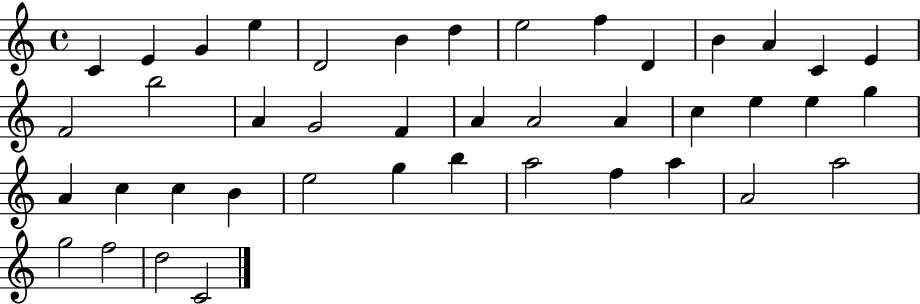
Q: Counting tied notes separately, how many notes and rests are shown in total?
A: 42